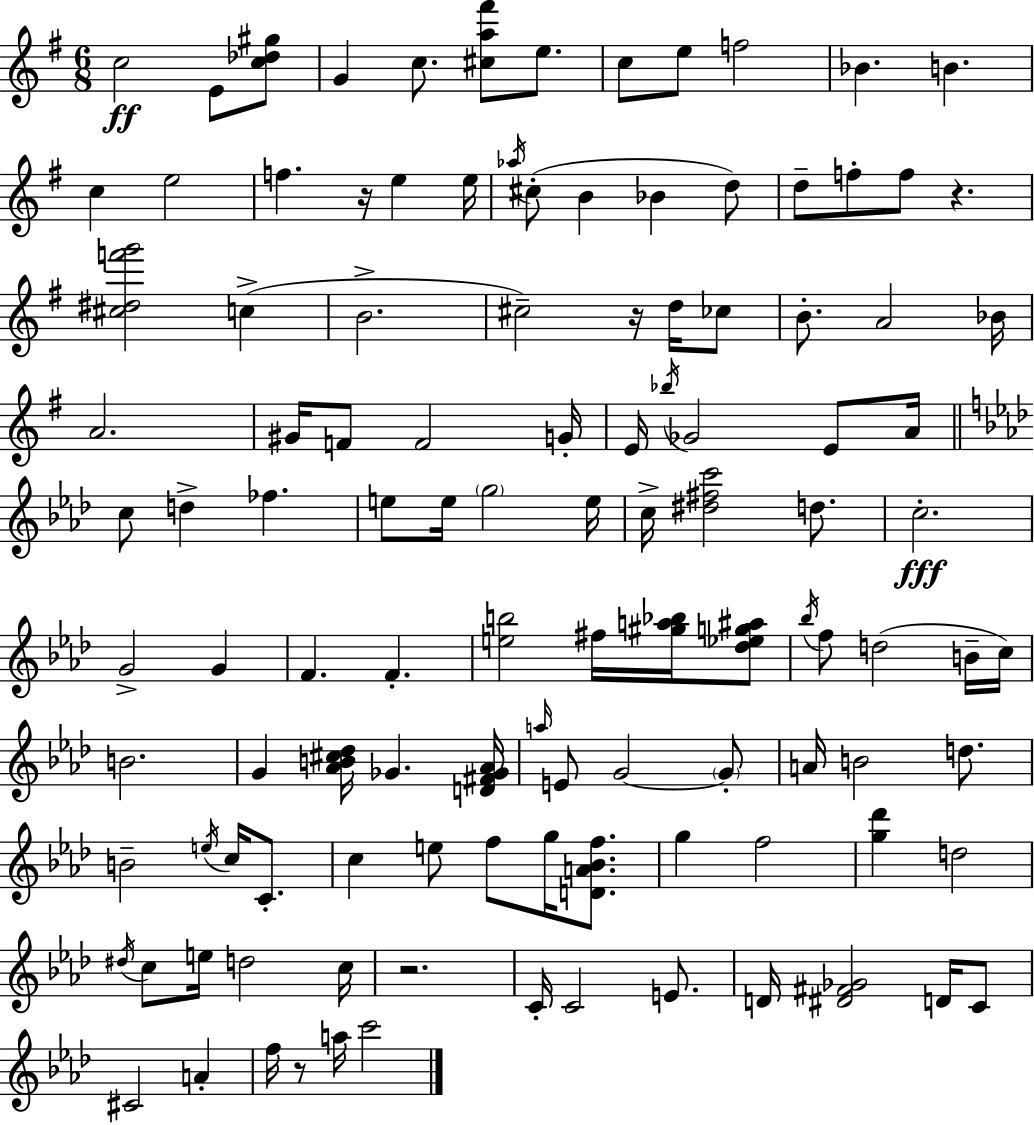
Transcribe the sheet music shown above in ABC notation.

X:1
T:
M:6/8
L:1/8
K:G
!ff!c4 E [c_d^g] | G2 c3/2 [^caf'] e3/2 | c e =f4 | _B3 =B3 |
c2 e4 | =f3 z/2 e2 e/2 | {/_a/2} (.^c B2 _B2 d) | !tenuto!d .=f =f z3 |
[^c^d=f'g']4 (!accent!=c2 | !accent!B6 | !tenuto!^c4) z/2 d/2 _c | .B3/2 A4 _B/2 |
A6 | ^G/2 =F =F4 .=G/2 | E/2 {/_b/2} _G4 E A/2 ||
K:Ab
c !accent!=d2 _f3 | =e =e/2 g4 =e/2 | !accent!c/2 [^d^fc']4 =d3/2 | !fff!.c6 |
!accent!G4 G2 | F3 .F3 | [=e=b]4 ^f/2 [^g=a_b]/2 [d_e=g^a] | {/b/2} f (=d4 !tenuto!=B/2 c/2) |
=B6 | G2 [A=B^cd]/2 _G3 [=D^F_GA]/2 | {=a/2} =E G4- .G | =A/2 =B4 =d3/2 |
!tenuto!=B4 {/=e/2} c/2 .C3/2 | c2 =e f g/2 [=D=ABf]3/2 | g2 f4 | [gd']2 =d4 |
{/^d/2} c =e/2 =d4 c/2 | z6 | .C/2 C4 =E3/2 | =D/2 [^D^F_G]4 =D/2 C |
^C4 .=A2 | f/2 z =a/2 c'4 |]